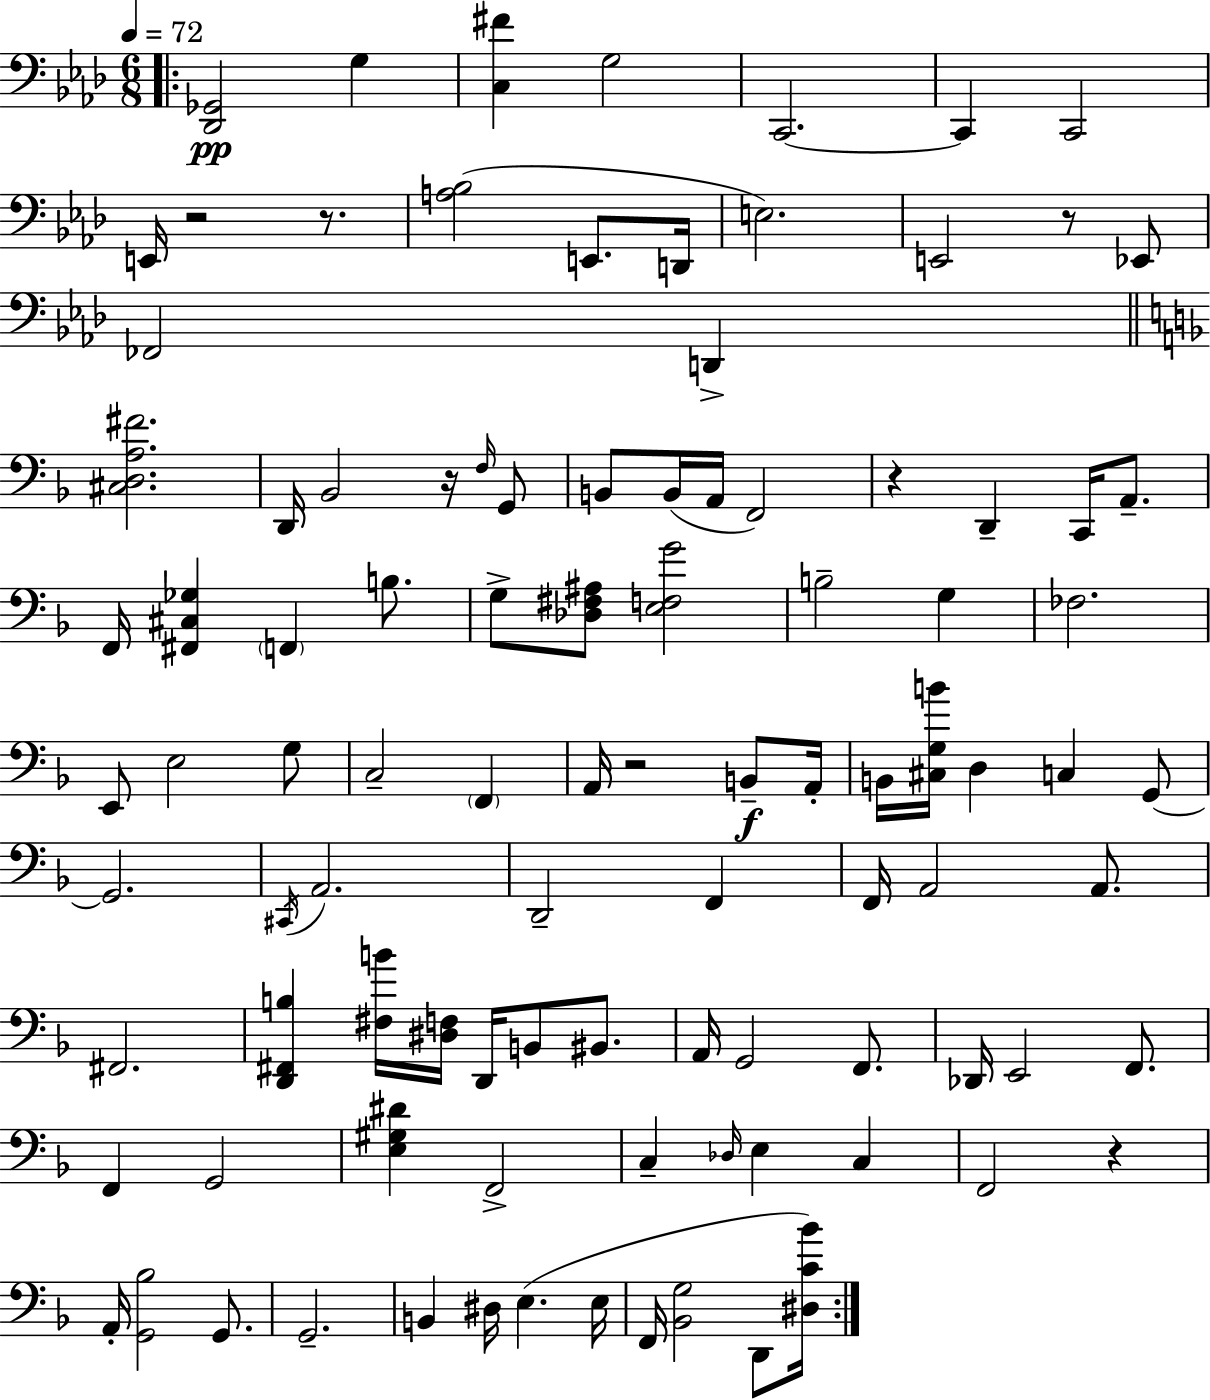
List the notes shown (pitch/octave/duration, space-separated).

[Db2,Gb2]/h G3/q [C3,F#4]/q G3/h C2/h. C2/q C2/h E2/s R/h R/e. [A3,Bb3]/h E2/e. D2/s E3/h. E2/h R/e Eb2/e Fb2/h D2/q [C#3,D3,A3,F#4]/h. D2/s Bb2/h R/s {F3/s} G2/e B2/e B2/s A2/s F2/h R/q D2/q C2/s A2/e. F2/s [F#2,C#3,Gb3]/q F2/q B3/e. G3/e [Db3,F#3,A#3]/e [E3,F3,G4]/h B3/h G3/q Fb3/h. E2/e E3/h G3/e C3/h F2/q A2/s R/h B2/e A2/s B2/s [C#3,G3,B4]/s D3/q C3/q G2/e G2/h. {C#2/s} A2/h. D2/h F2/q F2/s A2/h A2/e. F#2/h. [D2,F#2,B3]/q [F#3,B4]/s [D#3,F3]/s D2/s B2/e B#2/e. A2/s G2/h F2/e. Db2/s E2/h F2/e. F2/q G2/h [E3,G#3,D#4]/q F2/h C3/q {Db3/s} E3/q C3/q F2/h R/q A2/s [G2,Bb3]/h G2/e. G2/h. B2/q D#3/s E3/q. E3/s F2/s [Bb2,G3]/h D2/e [D#3,C4,Bb4]/s